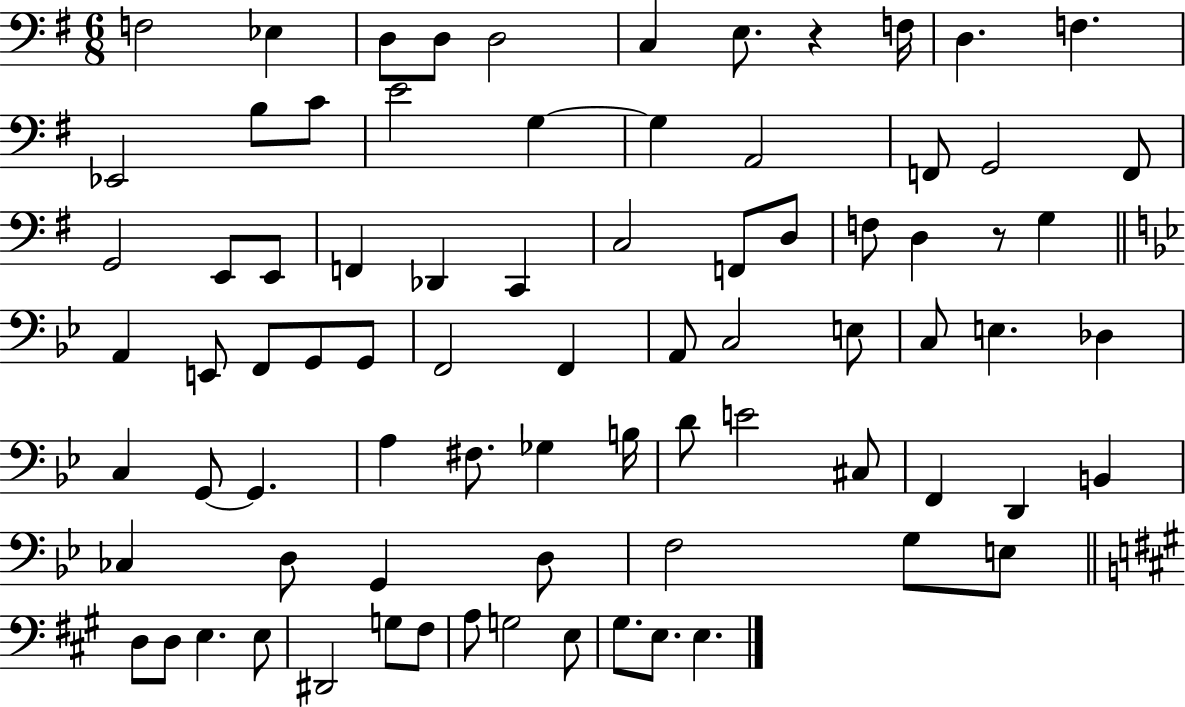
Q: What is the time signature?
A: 6/8